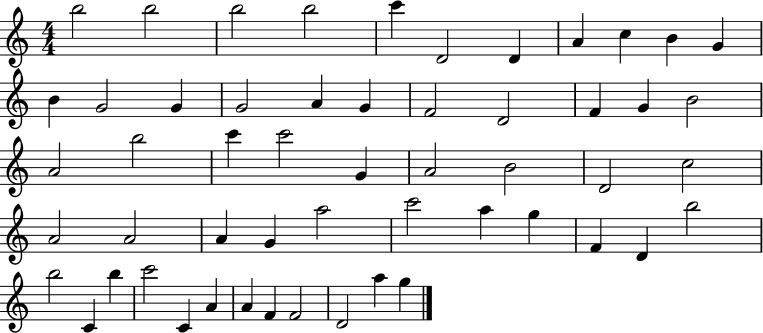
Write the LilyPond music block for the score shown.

{
  \clef treble
  \numericTimeSignature
  \time 4/4
  \key c \major
  b''2 b''2 | b''2 b''2 | c'''4 d'2 d'4 | a'4 c''4 b'4 g'4 | \break b'4 g'2 g'4 | g'2 a'4 g'4 | f'2 d'2 | f'4 g'4 b'2 | \break a'2 b''2 | c'''4 c'''2 g'4 | a'2 b'2 | d'2 c''2 | \break a'2 a'2 | a'4 g'4 a''2 | c'''2 a''4 g''4 | f'4 d'4 b''2 | \break b''2 c'4 b''4 | c'''2 c'4 a'4 | a'4 f'4 f'2 | d'2 a''4 g''4 | \break \bar "|."
}